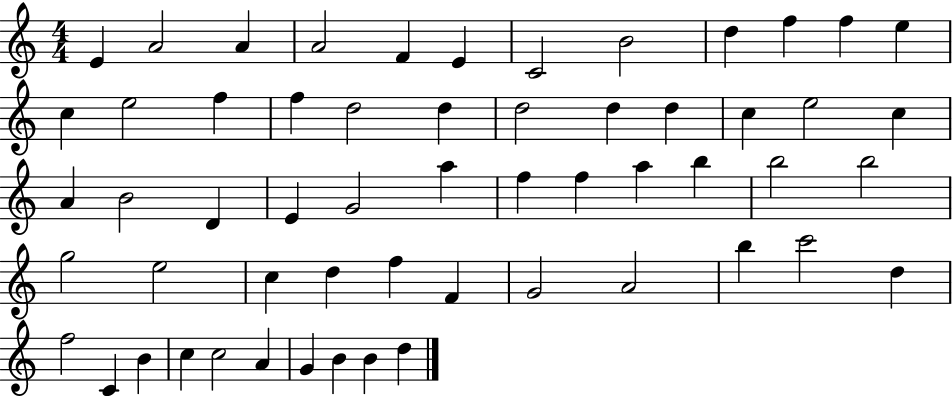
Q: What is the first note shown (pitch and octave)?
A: E4